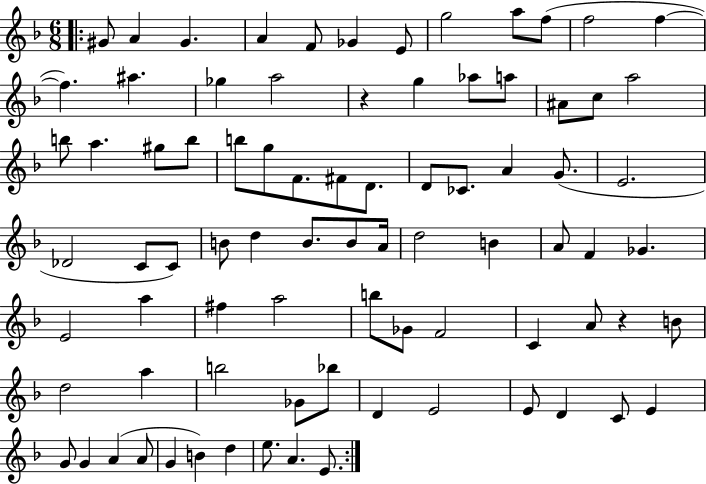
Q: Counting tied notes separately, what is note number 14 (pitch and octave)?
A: A#5